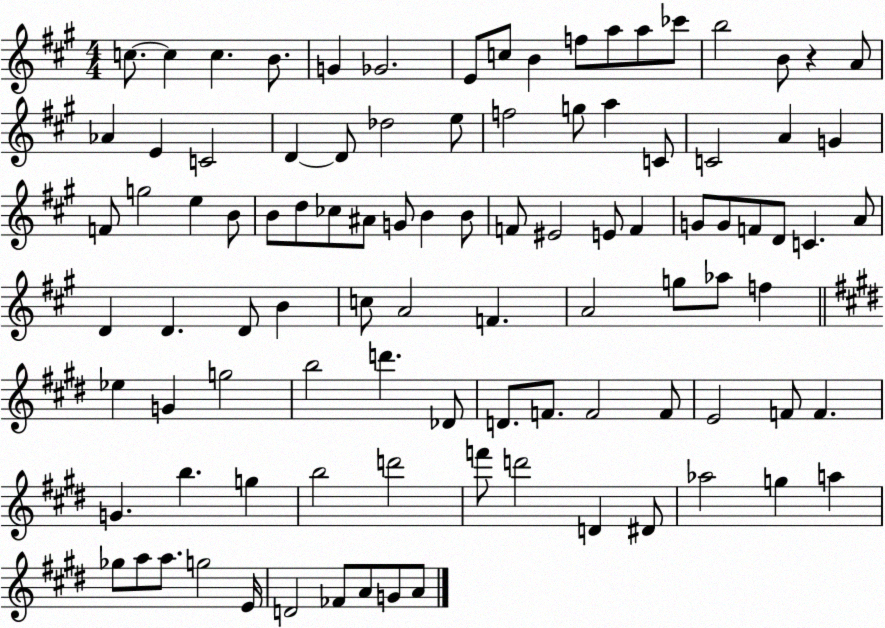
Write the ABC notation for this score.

X:1
T:
M:4/4
L:1/8
K:A
=c3/2- =c2 =c3 B3/2 | =G2 _G6 | E =c B2 =f a a _c' | b4 B z2 A |
_A2 E2 =C4 | D2- D _d4 e | =f4 =g a2 =C | =C4 A2 =G2 |
=F =g4 e2 B | B d _c ^A =G B2 B | =F ^E4 =E =F2 | =G =G =F D =C3 A |
D2 D3 D B2 | =c A4 =F3 | A4 =g _a =f2 ||
K:E
_e2 =G2 =g4 | b4 =d'3 _D | =D3/2 =F3/2 =F4 =F | E4 =F =F3 |
=G3 b3 =g2 | b4 =d'4 | =f' =d'4 =D2 ^D | _a4 =g2 =a2 |
_g a a3/2 =g4 E/2 | =D4 _F A =G A |]